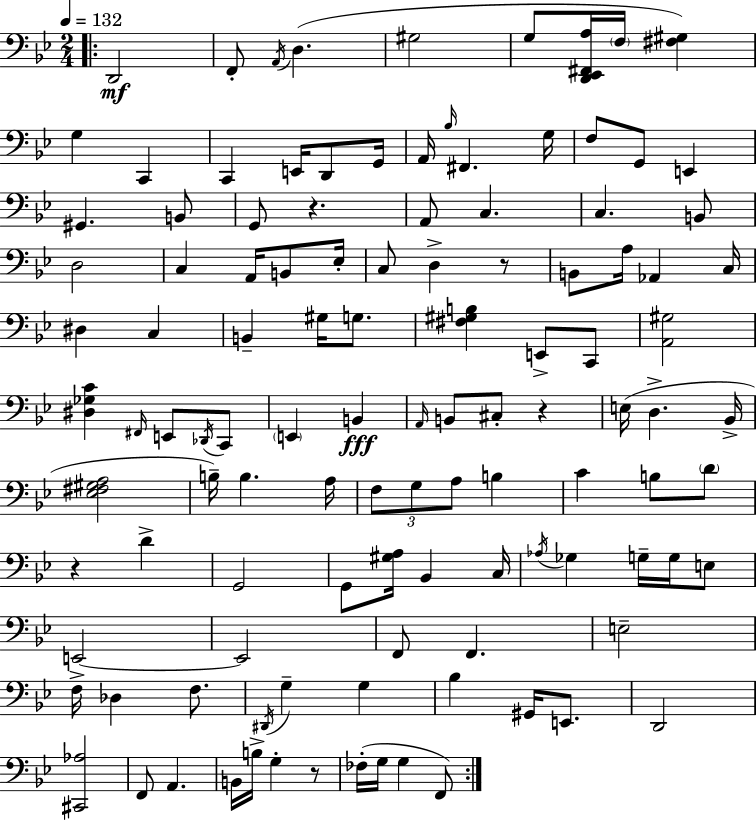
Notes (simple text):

D2/h F2/e {A2/s} D3/q. G#3/h G3/e [D2,Eb2,F#2,A3]/s F3/s [F#3,G#3]/q G3/q C2/q C2/q E2/s D2/e G2/s A2/s {Bb3/s} F#2/q. G3/s F3/e G2/e E2/q G#2/q. B2/e G2/e R/q. A2/e C3/q. C3/q. B2/e D3/h C3/q A2/s B2/e Eb3/s C3/e D3/q R/e B2/e A3/s Ab2/q C3/s D#3/q C3/q B2/q G#3/s G3/e. [F#3,G#3,B3]/q E2/e C2/e [A2,G#3]/h [D#3,Gb3,C4]/q {F#2/s} E2/e {Db2/s} C2/e E2/q B2/q {A2/s} B2/e C#3/e R/q E3/s D3/q. Bb2/s [Eb3,F#3,G#3,A3]/h B3/s B3/q. A3/s 3(F3/e G3/e A3/e) B3/q C4/q B3/e D4/e R/q D4/q G2/h G2/e [G#3,A3]/s Bb2/q C3/s {Ab3/s} Gb3/q G3/s G3/s E3/e E2/h E2/h F2/e F2/q. E3/h F3/s Db3/q F3/e. {D#2/s} G3/q G3/q Bb3/q G#2/s E2/e. D2/h [C#2,Ab3]/h F2/e A2/q. B2/s B3/s G3/q R/e Fb3/s G3/s G3/q F2/e